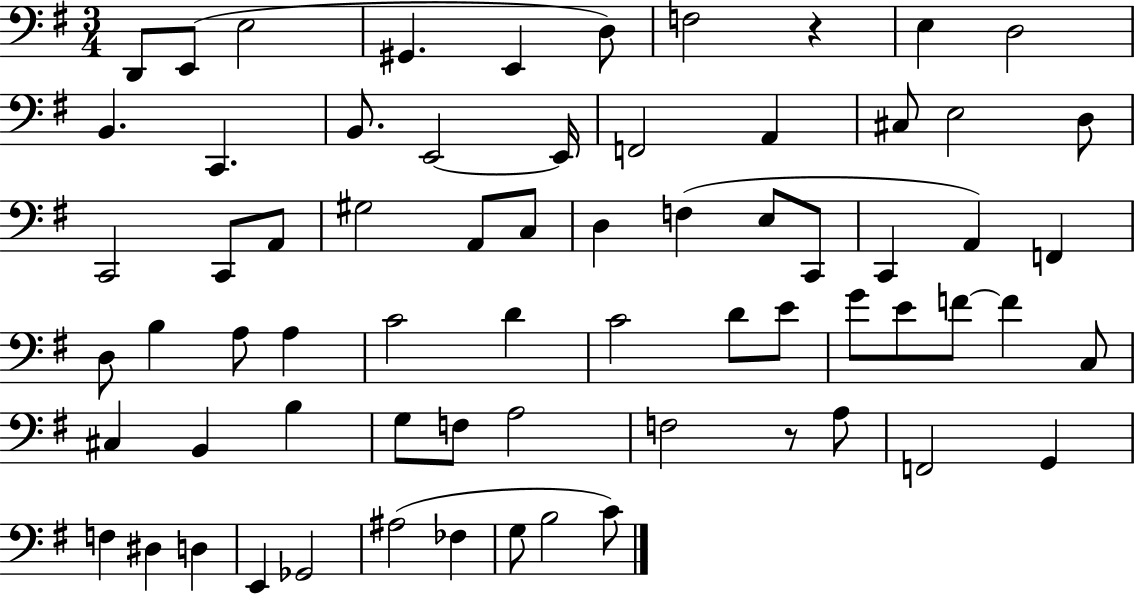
X:1
T:
M:3/4
L:1/8
K:G clef=bass
D,, (E,, E,4 | ^G,,3 E,,2 D,) | =F,4 z2 | E,2 D,4 |
B,,3 C,,3 | B,,3/2 E,,4- E,,/2 | =F,,4 A,,2 | ^C, E,4 D, |
C,,4 C,, A,, | ^G,4 A,, C, | D,2 (=F,2 E, C,, | C,,2 A,,2) =F,,2 |
D, B,2 A, A,2 | C4 D2 | C4 D E | G E =F- =F2 C, |
^C,2 B,,2 B,2 | G, =F, A,4 | =F,4 z A, | =F,,4 G,,2 |
=F,2 ^D,2 =D,2 | E,,2 _G,,4 | (^A,4 _F,2 | G, B,4 C) |]